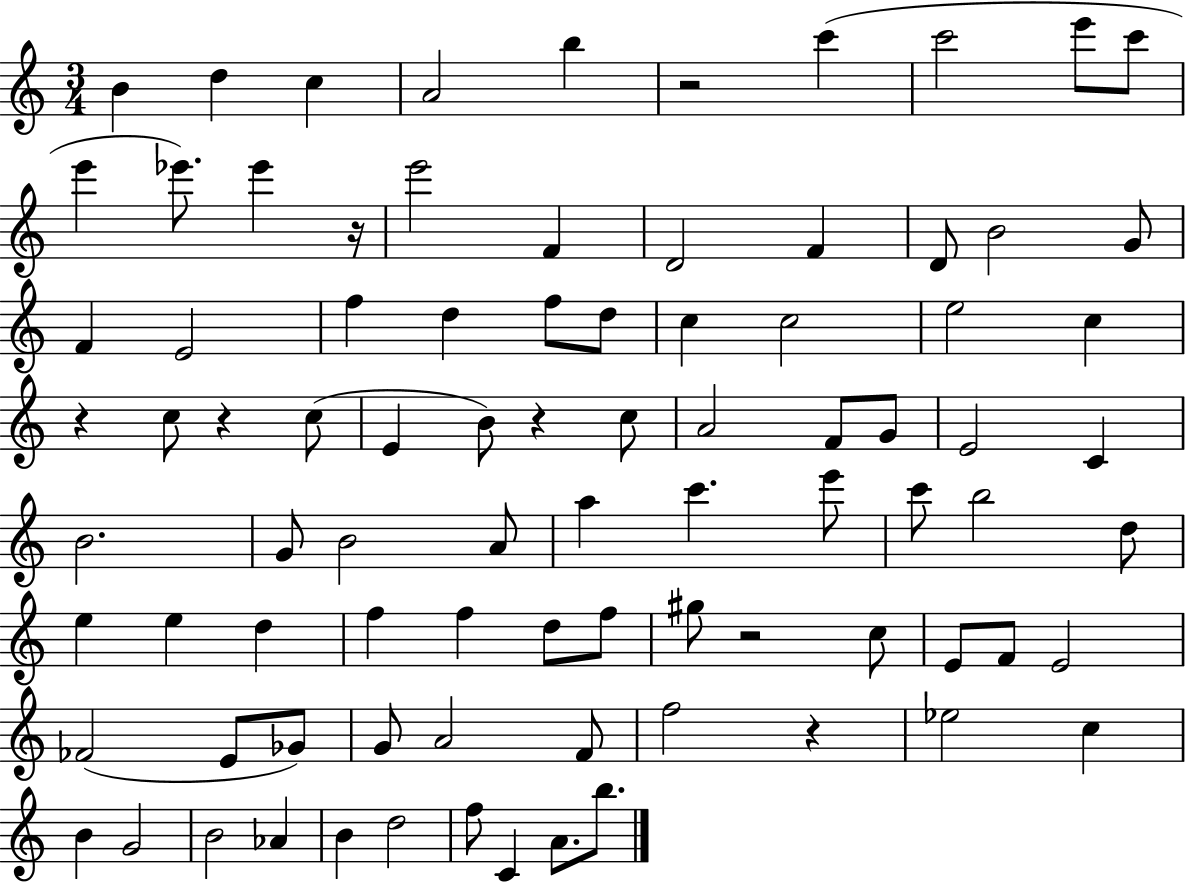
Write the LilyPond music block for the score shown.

{
  \clef treble
  \numericTimeSignature
  \time 3/4
  \key c \major
  b'4 d''4 c''4 | a'2 b''4 | r2 c'''4( | c'''2 e'''8 c'''8 | \break e'''4 ees'''8.) ees'''4 r16 | e'''2 f'4 | d'2 f'4 | d'8 b'2 g'8 | \break f'4 e'2 | f''4 d''4 f''8 d''8 | c''4 c''2 | e''2 c''4 | \break r4 c''8 r4 c''8( | e'4 b'8) r4 c''8 | a'2 f'8 g'8 | e'2 c'4 | \break b'2. | g'8 b'2 a'8 | a''4 c'''4. e'''8 | c'''8 b''2 d''8 | \break e''4 e''4 d''4 | f''4 f''4 d''8 f''8 | gis''8 r2 c''8 | e'8 f'8 e'2 | \break fes'2( e'8 ges'8) | g'8 a'2 f'8 | f''2 r4 | ees''2 c''4 | \break b'4 g'2 | b'2 aes'4 | b'4 d''2 | f''8 c'4 a'8. b''8. | \break \bar "|."
}